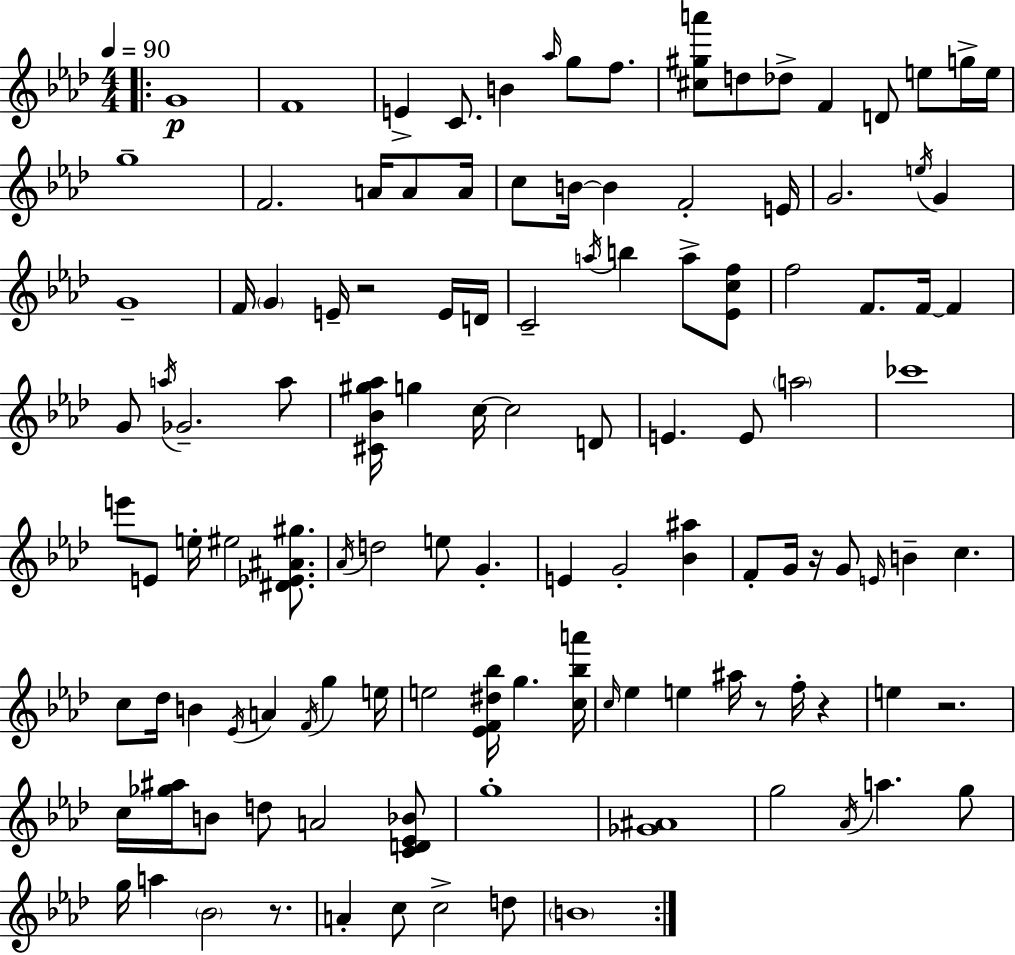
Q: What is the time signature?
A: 4/4